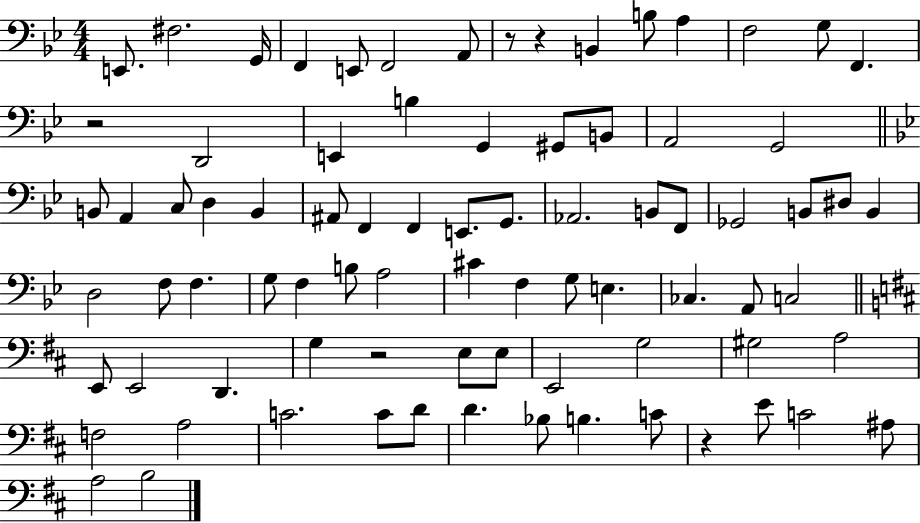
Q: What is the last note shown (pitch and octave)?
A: B3